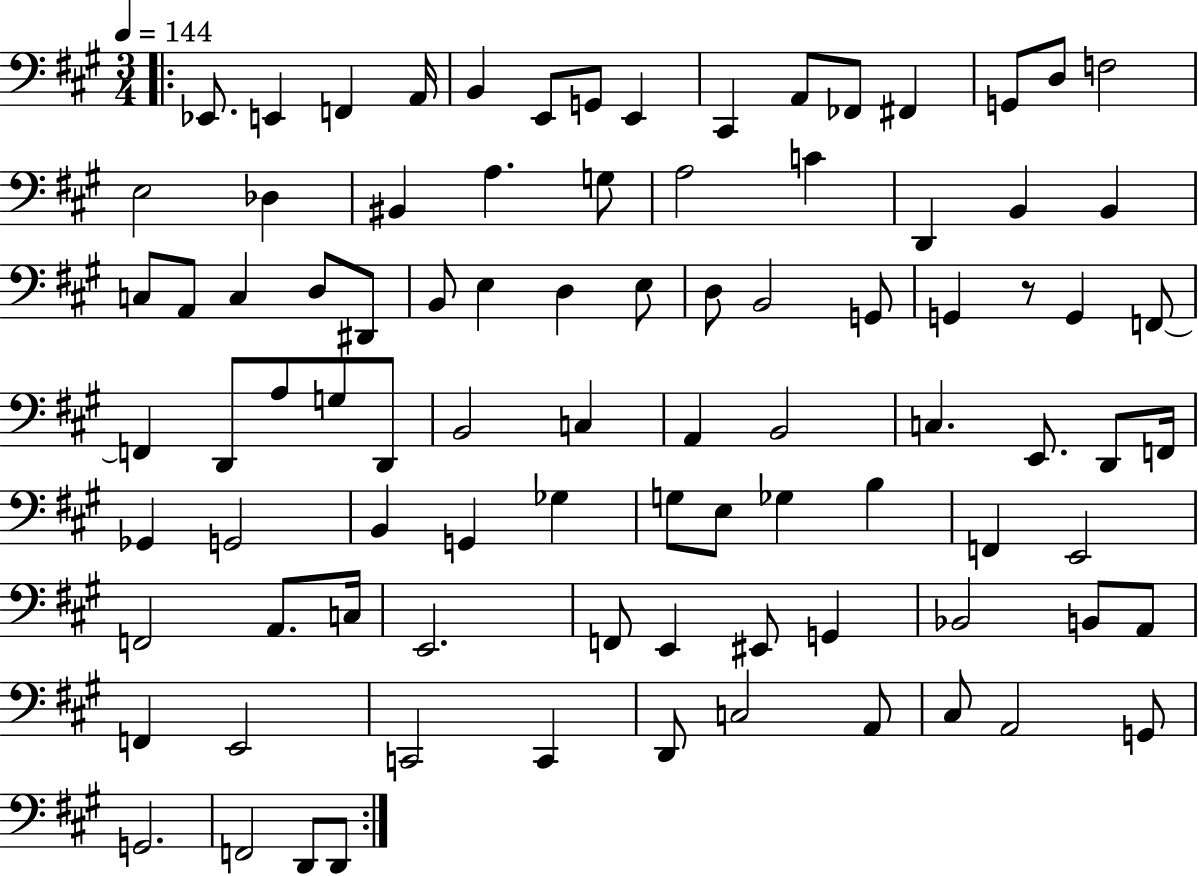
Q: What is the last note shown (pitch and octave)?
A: D2